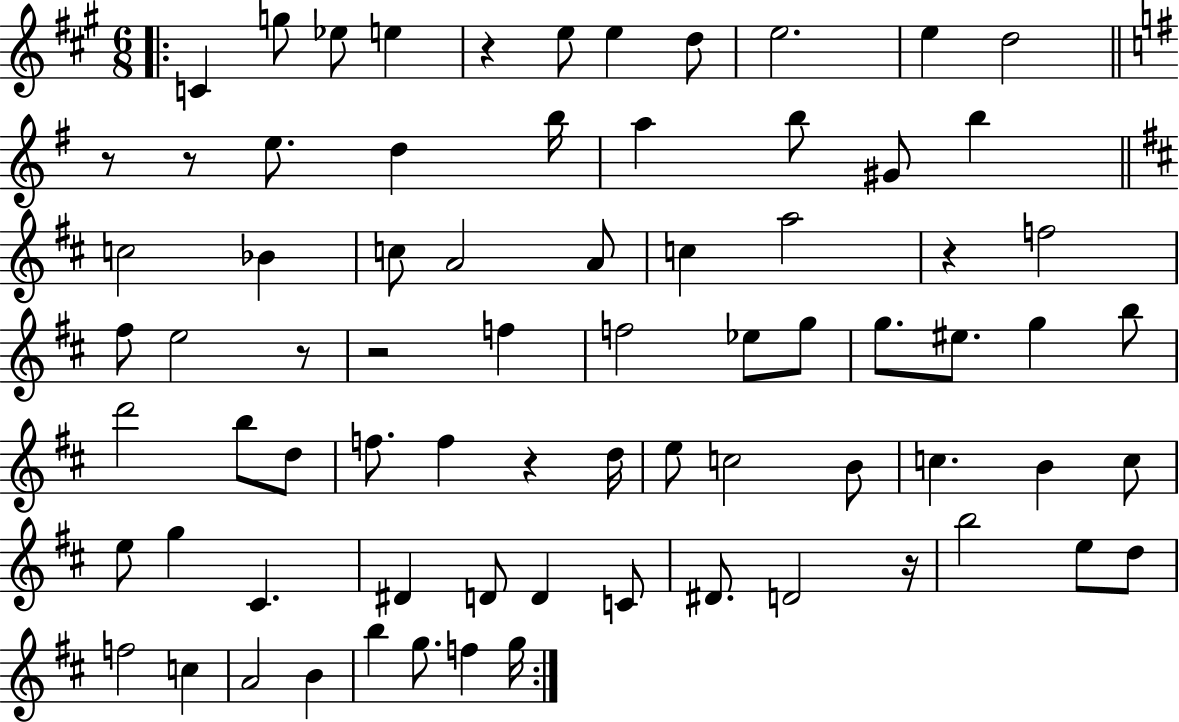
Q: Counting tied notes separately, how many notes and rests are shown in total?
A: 75